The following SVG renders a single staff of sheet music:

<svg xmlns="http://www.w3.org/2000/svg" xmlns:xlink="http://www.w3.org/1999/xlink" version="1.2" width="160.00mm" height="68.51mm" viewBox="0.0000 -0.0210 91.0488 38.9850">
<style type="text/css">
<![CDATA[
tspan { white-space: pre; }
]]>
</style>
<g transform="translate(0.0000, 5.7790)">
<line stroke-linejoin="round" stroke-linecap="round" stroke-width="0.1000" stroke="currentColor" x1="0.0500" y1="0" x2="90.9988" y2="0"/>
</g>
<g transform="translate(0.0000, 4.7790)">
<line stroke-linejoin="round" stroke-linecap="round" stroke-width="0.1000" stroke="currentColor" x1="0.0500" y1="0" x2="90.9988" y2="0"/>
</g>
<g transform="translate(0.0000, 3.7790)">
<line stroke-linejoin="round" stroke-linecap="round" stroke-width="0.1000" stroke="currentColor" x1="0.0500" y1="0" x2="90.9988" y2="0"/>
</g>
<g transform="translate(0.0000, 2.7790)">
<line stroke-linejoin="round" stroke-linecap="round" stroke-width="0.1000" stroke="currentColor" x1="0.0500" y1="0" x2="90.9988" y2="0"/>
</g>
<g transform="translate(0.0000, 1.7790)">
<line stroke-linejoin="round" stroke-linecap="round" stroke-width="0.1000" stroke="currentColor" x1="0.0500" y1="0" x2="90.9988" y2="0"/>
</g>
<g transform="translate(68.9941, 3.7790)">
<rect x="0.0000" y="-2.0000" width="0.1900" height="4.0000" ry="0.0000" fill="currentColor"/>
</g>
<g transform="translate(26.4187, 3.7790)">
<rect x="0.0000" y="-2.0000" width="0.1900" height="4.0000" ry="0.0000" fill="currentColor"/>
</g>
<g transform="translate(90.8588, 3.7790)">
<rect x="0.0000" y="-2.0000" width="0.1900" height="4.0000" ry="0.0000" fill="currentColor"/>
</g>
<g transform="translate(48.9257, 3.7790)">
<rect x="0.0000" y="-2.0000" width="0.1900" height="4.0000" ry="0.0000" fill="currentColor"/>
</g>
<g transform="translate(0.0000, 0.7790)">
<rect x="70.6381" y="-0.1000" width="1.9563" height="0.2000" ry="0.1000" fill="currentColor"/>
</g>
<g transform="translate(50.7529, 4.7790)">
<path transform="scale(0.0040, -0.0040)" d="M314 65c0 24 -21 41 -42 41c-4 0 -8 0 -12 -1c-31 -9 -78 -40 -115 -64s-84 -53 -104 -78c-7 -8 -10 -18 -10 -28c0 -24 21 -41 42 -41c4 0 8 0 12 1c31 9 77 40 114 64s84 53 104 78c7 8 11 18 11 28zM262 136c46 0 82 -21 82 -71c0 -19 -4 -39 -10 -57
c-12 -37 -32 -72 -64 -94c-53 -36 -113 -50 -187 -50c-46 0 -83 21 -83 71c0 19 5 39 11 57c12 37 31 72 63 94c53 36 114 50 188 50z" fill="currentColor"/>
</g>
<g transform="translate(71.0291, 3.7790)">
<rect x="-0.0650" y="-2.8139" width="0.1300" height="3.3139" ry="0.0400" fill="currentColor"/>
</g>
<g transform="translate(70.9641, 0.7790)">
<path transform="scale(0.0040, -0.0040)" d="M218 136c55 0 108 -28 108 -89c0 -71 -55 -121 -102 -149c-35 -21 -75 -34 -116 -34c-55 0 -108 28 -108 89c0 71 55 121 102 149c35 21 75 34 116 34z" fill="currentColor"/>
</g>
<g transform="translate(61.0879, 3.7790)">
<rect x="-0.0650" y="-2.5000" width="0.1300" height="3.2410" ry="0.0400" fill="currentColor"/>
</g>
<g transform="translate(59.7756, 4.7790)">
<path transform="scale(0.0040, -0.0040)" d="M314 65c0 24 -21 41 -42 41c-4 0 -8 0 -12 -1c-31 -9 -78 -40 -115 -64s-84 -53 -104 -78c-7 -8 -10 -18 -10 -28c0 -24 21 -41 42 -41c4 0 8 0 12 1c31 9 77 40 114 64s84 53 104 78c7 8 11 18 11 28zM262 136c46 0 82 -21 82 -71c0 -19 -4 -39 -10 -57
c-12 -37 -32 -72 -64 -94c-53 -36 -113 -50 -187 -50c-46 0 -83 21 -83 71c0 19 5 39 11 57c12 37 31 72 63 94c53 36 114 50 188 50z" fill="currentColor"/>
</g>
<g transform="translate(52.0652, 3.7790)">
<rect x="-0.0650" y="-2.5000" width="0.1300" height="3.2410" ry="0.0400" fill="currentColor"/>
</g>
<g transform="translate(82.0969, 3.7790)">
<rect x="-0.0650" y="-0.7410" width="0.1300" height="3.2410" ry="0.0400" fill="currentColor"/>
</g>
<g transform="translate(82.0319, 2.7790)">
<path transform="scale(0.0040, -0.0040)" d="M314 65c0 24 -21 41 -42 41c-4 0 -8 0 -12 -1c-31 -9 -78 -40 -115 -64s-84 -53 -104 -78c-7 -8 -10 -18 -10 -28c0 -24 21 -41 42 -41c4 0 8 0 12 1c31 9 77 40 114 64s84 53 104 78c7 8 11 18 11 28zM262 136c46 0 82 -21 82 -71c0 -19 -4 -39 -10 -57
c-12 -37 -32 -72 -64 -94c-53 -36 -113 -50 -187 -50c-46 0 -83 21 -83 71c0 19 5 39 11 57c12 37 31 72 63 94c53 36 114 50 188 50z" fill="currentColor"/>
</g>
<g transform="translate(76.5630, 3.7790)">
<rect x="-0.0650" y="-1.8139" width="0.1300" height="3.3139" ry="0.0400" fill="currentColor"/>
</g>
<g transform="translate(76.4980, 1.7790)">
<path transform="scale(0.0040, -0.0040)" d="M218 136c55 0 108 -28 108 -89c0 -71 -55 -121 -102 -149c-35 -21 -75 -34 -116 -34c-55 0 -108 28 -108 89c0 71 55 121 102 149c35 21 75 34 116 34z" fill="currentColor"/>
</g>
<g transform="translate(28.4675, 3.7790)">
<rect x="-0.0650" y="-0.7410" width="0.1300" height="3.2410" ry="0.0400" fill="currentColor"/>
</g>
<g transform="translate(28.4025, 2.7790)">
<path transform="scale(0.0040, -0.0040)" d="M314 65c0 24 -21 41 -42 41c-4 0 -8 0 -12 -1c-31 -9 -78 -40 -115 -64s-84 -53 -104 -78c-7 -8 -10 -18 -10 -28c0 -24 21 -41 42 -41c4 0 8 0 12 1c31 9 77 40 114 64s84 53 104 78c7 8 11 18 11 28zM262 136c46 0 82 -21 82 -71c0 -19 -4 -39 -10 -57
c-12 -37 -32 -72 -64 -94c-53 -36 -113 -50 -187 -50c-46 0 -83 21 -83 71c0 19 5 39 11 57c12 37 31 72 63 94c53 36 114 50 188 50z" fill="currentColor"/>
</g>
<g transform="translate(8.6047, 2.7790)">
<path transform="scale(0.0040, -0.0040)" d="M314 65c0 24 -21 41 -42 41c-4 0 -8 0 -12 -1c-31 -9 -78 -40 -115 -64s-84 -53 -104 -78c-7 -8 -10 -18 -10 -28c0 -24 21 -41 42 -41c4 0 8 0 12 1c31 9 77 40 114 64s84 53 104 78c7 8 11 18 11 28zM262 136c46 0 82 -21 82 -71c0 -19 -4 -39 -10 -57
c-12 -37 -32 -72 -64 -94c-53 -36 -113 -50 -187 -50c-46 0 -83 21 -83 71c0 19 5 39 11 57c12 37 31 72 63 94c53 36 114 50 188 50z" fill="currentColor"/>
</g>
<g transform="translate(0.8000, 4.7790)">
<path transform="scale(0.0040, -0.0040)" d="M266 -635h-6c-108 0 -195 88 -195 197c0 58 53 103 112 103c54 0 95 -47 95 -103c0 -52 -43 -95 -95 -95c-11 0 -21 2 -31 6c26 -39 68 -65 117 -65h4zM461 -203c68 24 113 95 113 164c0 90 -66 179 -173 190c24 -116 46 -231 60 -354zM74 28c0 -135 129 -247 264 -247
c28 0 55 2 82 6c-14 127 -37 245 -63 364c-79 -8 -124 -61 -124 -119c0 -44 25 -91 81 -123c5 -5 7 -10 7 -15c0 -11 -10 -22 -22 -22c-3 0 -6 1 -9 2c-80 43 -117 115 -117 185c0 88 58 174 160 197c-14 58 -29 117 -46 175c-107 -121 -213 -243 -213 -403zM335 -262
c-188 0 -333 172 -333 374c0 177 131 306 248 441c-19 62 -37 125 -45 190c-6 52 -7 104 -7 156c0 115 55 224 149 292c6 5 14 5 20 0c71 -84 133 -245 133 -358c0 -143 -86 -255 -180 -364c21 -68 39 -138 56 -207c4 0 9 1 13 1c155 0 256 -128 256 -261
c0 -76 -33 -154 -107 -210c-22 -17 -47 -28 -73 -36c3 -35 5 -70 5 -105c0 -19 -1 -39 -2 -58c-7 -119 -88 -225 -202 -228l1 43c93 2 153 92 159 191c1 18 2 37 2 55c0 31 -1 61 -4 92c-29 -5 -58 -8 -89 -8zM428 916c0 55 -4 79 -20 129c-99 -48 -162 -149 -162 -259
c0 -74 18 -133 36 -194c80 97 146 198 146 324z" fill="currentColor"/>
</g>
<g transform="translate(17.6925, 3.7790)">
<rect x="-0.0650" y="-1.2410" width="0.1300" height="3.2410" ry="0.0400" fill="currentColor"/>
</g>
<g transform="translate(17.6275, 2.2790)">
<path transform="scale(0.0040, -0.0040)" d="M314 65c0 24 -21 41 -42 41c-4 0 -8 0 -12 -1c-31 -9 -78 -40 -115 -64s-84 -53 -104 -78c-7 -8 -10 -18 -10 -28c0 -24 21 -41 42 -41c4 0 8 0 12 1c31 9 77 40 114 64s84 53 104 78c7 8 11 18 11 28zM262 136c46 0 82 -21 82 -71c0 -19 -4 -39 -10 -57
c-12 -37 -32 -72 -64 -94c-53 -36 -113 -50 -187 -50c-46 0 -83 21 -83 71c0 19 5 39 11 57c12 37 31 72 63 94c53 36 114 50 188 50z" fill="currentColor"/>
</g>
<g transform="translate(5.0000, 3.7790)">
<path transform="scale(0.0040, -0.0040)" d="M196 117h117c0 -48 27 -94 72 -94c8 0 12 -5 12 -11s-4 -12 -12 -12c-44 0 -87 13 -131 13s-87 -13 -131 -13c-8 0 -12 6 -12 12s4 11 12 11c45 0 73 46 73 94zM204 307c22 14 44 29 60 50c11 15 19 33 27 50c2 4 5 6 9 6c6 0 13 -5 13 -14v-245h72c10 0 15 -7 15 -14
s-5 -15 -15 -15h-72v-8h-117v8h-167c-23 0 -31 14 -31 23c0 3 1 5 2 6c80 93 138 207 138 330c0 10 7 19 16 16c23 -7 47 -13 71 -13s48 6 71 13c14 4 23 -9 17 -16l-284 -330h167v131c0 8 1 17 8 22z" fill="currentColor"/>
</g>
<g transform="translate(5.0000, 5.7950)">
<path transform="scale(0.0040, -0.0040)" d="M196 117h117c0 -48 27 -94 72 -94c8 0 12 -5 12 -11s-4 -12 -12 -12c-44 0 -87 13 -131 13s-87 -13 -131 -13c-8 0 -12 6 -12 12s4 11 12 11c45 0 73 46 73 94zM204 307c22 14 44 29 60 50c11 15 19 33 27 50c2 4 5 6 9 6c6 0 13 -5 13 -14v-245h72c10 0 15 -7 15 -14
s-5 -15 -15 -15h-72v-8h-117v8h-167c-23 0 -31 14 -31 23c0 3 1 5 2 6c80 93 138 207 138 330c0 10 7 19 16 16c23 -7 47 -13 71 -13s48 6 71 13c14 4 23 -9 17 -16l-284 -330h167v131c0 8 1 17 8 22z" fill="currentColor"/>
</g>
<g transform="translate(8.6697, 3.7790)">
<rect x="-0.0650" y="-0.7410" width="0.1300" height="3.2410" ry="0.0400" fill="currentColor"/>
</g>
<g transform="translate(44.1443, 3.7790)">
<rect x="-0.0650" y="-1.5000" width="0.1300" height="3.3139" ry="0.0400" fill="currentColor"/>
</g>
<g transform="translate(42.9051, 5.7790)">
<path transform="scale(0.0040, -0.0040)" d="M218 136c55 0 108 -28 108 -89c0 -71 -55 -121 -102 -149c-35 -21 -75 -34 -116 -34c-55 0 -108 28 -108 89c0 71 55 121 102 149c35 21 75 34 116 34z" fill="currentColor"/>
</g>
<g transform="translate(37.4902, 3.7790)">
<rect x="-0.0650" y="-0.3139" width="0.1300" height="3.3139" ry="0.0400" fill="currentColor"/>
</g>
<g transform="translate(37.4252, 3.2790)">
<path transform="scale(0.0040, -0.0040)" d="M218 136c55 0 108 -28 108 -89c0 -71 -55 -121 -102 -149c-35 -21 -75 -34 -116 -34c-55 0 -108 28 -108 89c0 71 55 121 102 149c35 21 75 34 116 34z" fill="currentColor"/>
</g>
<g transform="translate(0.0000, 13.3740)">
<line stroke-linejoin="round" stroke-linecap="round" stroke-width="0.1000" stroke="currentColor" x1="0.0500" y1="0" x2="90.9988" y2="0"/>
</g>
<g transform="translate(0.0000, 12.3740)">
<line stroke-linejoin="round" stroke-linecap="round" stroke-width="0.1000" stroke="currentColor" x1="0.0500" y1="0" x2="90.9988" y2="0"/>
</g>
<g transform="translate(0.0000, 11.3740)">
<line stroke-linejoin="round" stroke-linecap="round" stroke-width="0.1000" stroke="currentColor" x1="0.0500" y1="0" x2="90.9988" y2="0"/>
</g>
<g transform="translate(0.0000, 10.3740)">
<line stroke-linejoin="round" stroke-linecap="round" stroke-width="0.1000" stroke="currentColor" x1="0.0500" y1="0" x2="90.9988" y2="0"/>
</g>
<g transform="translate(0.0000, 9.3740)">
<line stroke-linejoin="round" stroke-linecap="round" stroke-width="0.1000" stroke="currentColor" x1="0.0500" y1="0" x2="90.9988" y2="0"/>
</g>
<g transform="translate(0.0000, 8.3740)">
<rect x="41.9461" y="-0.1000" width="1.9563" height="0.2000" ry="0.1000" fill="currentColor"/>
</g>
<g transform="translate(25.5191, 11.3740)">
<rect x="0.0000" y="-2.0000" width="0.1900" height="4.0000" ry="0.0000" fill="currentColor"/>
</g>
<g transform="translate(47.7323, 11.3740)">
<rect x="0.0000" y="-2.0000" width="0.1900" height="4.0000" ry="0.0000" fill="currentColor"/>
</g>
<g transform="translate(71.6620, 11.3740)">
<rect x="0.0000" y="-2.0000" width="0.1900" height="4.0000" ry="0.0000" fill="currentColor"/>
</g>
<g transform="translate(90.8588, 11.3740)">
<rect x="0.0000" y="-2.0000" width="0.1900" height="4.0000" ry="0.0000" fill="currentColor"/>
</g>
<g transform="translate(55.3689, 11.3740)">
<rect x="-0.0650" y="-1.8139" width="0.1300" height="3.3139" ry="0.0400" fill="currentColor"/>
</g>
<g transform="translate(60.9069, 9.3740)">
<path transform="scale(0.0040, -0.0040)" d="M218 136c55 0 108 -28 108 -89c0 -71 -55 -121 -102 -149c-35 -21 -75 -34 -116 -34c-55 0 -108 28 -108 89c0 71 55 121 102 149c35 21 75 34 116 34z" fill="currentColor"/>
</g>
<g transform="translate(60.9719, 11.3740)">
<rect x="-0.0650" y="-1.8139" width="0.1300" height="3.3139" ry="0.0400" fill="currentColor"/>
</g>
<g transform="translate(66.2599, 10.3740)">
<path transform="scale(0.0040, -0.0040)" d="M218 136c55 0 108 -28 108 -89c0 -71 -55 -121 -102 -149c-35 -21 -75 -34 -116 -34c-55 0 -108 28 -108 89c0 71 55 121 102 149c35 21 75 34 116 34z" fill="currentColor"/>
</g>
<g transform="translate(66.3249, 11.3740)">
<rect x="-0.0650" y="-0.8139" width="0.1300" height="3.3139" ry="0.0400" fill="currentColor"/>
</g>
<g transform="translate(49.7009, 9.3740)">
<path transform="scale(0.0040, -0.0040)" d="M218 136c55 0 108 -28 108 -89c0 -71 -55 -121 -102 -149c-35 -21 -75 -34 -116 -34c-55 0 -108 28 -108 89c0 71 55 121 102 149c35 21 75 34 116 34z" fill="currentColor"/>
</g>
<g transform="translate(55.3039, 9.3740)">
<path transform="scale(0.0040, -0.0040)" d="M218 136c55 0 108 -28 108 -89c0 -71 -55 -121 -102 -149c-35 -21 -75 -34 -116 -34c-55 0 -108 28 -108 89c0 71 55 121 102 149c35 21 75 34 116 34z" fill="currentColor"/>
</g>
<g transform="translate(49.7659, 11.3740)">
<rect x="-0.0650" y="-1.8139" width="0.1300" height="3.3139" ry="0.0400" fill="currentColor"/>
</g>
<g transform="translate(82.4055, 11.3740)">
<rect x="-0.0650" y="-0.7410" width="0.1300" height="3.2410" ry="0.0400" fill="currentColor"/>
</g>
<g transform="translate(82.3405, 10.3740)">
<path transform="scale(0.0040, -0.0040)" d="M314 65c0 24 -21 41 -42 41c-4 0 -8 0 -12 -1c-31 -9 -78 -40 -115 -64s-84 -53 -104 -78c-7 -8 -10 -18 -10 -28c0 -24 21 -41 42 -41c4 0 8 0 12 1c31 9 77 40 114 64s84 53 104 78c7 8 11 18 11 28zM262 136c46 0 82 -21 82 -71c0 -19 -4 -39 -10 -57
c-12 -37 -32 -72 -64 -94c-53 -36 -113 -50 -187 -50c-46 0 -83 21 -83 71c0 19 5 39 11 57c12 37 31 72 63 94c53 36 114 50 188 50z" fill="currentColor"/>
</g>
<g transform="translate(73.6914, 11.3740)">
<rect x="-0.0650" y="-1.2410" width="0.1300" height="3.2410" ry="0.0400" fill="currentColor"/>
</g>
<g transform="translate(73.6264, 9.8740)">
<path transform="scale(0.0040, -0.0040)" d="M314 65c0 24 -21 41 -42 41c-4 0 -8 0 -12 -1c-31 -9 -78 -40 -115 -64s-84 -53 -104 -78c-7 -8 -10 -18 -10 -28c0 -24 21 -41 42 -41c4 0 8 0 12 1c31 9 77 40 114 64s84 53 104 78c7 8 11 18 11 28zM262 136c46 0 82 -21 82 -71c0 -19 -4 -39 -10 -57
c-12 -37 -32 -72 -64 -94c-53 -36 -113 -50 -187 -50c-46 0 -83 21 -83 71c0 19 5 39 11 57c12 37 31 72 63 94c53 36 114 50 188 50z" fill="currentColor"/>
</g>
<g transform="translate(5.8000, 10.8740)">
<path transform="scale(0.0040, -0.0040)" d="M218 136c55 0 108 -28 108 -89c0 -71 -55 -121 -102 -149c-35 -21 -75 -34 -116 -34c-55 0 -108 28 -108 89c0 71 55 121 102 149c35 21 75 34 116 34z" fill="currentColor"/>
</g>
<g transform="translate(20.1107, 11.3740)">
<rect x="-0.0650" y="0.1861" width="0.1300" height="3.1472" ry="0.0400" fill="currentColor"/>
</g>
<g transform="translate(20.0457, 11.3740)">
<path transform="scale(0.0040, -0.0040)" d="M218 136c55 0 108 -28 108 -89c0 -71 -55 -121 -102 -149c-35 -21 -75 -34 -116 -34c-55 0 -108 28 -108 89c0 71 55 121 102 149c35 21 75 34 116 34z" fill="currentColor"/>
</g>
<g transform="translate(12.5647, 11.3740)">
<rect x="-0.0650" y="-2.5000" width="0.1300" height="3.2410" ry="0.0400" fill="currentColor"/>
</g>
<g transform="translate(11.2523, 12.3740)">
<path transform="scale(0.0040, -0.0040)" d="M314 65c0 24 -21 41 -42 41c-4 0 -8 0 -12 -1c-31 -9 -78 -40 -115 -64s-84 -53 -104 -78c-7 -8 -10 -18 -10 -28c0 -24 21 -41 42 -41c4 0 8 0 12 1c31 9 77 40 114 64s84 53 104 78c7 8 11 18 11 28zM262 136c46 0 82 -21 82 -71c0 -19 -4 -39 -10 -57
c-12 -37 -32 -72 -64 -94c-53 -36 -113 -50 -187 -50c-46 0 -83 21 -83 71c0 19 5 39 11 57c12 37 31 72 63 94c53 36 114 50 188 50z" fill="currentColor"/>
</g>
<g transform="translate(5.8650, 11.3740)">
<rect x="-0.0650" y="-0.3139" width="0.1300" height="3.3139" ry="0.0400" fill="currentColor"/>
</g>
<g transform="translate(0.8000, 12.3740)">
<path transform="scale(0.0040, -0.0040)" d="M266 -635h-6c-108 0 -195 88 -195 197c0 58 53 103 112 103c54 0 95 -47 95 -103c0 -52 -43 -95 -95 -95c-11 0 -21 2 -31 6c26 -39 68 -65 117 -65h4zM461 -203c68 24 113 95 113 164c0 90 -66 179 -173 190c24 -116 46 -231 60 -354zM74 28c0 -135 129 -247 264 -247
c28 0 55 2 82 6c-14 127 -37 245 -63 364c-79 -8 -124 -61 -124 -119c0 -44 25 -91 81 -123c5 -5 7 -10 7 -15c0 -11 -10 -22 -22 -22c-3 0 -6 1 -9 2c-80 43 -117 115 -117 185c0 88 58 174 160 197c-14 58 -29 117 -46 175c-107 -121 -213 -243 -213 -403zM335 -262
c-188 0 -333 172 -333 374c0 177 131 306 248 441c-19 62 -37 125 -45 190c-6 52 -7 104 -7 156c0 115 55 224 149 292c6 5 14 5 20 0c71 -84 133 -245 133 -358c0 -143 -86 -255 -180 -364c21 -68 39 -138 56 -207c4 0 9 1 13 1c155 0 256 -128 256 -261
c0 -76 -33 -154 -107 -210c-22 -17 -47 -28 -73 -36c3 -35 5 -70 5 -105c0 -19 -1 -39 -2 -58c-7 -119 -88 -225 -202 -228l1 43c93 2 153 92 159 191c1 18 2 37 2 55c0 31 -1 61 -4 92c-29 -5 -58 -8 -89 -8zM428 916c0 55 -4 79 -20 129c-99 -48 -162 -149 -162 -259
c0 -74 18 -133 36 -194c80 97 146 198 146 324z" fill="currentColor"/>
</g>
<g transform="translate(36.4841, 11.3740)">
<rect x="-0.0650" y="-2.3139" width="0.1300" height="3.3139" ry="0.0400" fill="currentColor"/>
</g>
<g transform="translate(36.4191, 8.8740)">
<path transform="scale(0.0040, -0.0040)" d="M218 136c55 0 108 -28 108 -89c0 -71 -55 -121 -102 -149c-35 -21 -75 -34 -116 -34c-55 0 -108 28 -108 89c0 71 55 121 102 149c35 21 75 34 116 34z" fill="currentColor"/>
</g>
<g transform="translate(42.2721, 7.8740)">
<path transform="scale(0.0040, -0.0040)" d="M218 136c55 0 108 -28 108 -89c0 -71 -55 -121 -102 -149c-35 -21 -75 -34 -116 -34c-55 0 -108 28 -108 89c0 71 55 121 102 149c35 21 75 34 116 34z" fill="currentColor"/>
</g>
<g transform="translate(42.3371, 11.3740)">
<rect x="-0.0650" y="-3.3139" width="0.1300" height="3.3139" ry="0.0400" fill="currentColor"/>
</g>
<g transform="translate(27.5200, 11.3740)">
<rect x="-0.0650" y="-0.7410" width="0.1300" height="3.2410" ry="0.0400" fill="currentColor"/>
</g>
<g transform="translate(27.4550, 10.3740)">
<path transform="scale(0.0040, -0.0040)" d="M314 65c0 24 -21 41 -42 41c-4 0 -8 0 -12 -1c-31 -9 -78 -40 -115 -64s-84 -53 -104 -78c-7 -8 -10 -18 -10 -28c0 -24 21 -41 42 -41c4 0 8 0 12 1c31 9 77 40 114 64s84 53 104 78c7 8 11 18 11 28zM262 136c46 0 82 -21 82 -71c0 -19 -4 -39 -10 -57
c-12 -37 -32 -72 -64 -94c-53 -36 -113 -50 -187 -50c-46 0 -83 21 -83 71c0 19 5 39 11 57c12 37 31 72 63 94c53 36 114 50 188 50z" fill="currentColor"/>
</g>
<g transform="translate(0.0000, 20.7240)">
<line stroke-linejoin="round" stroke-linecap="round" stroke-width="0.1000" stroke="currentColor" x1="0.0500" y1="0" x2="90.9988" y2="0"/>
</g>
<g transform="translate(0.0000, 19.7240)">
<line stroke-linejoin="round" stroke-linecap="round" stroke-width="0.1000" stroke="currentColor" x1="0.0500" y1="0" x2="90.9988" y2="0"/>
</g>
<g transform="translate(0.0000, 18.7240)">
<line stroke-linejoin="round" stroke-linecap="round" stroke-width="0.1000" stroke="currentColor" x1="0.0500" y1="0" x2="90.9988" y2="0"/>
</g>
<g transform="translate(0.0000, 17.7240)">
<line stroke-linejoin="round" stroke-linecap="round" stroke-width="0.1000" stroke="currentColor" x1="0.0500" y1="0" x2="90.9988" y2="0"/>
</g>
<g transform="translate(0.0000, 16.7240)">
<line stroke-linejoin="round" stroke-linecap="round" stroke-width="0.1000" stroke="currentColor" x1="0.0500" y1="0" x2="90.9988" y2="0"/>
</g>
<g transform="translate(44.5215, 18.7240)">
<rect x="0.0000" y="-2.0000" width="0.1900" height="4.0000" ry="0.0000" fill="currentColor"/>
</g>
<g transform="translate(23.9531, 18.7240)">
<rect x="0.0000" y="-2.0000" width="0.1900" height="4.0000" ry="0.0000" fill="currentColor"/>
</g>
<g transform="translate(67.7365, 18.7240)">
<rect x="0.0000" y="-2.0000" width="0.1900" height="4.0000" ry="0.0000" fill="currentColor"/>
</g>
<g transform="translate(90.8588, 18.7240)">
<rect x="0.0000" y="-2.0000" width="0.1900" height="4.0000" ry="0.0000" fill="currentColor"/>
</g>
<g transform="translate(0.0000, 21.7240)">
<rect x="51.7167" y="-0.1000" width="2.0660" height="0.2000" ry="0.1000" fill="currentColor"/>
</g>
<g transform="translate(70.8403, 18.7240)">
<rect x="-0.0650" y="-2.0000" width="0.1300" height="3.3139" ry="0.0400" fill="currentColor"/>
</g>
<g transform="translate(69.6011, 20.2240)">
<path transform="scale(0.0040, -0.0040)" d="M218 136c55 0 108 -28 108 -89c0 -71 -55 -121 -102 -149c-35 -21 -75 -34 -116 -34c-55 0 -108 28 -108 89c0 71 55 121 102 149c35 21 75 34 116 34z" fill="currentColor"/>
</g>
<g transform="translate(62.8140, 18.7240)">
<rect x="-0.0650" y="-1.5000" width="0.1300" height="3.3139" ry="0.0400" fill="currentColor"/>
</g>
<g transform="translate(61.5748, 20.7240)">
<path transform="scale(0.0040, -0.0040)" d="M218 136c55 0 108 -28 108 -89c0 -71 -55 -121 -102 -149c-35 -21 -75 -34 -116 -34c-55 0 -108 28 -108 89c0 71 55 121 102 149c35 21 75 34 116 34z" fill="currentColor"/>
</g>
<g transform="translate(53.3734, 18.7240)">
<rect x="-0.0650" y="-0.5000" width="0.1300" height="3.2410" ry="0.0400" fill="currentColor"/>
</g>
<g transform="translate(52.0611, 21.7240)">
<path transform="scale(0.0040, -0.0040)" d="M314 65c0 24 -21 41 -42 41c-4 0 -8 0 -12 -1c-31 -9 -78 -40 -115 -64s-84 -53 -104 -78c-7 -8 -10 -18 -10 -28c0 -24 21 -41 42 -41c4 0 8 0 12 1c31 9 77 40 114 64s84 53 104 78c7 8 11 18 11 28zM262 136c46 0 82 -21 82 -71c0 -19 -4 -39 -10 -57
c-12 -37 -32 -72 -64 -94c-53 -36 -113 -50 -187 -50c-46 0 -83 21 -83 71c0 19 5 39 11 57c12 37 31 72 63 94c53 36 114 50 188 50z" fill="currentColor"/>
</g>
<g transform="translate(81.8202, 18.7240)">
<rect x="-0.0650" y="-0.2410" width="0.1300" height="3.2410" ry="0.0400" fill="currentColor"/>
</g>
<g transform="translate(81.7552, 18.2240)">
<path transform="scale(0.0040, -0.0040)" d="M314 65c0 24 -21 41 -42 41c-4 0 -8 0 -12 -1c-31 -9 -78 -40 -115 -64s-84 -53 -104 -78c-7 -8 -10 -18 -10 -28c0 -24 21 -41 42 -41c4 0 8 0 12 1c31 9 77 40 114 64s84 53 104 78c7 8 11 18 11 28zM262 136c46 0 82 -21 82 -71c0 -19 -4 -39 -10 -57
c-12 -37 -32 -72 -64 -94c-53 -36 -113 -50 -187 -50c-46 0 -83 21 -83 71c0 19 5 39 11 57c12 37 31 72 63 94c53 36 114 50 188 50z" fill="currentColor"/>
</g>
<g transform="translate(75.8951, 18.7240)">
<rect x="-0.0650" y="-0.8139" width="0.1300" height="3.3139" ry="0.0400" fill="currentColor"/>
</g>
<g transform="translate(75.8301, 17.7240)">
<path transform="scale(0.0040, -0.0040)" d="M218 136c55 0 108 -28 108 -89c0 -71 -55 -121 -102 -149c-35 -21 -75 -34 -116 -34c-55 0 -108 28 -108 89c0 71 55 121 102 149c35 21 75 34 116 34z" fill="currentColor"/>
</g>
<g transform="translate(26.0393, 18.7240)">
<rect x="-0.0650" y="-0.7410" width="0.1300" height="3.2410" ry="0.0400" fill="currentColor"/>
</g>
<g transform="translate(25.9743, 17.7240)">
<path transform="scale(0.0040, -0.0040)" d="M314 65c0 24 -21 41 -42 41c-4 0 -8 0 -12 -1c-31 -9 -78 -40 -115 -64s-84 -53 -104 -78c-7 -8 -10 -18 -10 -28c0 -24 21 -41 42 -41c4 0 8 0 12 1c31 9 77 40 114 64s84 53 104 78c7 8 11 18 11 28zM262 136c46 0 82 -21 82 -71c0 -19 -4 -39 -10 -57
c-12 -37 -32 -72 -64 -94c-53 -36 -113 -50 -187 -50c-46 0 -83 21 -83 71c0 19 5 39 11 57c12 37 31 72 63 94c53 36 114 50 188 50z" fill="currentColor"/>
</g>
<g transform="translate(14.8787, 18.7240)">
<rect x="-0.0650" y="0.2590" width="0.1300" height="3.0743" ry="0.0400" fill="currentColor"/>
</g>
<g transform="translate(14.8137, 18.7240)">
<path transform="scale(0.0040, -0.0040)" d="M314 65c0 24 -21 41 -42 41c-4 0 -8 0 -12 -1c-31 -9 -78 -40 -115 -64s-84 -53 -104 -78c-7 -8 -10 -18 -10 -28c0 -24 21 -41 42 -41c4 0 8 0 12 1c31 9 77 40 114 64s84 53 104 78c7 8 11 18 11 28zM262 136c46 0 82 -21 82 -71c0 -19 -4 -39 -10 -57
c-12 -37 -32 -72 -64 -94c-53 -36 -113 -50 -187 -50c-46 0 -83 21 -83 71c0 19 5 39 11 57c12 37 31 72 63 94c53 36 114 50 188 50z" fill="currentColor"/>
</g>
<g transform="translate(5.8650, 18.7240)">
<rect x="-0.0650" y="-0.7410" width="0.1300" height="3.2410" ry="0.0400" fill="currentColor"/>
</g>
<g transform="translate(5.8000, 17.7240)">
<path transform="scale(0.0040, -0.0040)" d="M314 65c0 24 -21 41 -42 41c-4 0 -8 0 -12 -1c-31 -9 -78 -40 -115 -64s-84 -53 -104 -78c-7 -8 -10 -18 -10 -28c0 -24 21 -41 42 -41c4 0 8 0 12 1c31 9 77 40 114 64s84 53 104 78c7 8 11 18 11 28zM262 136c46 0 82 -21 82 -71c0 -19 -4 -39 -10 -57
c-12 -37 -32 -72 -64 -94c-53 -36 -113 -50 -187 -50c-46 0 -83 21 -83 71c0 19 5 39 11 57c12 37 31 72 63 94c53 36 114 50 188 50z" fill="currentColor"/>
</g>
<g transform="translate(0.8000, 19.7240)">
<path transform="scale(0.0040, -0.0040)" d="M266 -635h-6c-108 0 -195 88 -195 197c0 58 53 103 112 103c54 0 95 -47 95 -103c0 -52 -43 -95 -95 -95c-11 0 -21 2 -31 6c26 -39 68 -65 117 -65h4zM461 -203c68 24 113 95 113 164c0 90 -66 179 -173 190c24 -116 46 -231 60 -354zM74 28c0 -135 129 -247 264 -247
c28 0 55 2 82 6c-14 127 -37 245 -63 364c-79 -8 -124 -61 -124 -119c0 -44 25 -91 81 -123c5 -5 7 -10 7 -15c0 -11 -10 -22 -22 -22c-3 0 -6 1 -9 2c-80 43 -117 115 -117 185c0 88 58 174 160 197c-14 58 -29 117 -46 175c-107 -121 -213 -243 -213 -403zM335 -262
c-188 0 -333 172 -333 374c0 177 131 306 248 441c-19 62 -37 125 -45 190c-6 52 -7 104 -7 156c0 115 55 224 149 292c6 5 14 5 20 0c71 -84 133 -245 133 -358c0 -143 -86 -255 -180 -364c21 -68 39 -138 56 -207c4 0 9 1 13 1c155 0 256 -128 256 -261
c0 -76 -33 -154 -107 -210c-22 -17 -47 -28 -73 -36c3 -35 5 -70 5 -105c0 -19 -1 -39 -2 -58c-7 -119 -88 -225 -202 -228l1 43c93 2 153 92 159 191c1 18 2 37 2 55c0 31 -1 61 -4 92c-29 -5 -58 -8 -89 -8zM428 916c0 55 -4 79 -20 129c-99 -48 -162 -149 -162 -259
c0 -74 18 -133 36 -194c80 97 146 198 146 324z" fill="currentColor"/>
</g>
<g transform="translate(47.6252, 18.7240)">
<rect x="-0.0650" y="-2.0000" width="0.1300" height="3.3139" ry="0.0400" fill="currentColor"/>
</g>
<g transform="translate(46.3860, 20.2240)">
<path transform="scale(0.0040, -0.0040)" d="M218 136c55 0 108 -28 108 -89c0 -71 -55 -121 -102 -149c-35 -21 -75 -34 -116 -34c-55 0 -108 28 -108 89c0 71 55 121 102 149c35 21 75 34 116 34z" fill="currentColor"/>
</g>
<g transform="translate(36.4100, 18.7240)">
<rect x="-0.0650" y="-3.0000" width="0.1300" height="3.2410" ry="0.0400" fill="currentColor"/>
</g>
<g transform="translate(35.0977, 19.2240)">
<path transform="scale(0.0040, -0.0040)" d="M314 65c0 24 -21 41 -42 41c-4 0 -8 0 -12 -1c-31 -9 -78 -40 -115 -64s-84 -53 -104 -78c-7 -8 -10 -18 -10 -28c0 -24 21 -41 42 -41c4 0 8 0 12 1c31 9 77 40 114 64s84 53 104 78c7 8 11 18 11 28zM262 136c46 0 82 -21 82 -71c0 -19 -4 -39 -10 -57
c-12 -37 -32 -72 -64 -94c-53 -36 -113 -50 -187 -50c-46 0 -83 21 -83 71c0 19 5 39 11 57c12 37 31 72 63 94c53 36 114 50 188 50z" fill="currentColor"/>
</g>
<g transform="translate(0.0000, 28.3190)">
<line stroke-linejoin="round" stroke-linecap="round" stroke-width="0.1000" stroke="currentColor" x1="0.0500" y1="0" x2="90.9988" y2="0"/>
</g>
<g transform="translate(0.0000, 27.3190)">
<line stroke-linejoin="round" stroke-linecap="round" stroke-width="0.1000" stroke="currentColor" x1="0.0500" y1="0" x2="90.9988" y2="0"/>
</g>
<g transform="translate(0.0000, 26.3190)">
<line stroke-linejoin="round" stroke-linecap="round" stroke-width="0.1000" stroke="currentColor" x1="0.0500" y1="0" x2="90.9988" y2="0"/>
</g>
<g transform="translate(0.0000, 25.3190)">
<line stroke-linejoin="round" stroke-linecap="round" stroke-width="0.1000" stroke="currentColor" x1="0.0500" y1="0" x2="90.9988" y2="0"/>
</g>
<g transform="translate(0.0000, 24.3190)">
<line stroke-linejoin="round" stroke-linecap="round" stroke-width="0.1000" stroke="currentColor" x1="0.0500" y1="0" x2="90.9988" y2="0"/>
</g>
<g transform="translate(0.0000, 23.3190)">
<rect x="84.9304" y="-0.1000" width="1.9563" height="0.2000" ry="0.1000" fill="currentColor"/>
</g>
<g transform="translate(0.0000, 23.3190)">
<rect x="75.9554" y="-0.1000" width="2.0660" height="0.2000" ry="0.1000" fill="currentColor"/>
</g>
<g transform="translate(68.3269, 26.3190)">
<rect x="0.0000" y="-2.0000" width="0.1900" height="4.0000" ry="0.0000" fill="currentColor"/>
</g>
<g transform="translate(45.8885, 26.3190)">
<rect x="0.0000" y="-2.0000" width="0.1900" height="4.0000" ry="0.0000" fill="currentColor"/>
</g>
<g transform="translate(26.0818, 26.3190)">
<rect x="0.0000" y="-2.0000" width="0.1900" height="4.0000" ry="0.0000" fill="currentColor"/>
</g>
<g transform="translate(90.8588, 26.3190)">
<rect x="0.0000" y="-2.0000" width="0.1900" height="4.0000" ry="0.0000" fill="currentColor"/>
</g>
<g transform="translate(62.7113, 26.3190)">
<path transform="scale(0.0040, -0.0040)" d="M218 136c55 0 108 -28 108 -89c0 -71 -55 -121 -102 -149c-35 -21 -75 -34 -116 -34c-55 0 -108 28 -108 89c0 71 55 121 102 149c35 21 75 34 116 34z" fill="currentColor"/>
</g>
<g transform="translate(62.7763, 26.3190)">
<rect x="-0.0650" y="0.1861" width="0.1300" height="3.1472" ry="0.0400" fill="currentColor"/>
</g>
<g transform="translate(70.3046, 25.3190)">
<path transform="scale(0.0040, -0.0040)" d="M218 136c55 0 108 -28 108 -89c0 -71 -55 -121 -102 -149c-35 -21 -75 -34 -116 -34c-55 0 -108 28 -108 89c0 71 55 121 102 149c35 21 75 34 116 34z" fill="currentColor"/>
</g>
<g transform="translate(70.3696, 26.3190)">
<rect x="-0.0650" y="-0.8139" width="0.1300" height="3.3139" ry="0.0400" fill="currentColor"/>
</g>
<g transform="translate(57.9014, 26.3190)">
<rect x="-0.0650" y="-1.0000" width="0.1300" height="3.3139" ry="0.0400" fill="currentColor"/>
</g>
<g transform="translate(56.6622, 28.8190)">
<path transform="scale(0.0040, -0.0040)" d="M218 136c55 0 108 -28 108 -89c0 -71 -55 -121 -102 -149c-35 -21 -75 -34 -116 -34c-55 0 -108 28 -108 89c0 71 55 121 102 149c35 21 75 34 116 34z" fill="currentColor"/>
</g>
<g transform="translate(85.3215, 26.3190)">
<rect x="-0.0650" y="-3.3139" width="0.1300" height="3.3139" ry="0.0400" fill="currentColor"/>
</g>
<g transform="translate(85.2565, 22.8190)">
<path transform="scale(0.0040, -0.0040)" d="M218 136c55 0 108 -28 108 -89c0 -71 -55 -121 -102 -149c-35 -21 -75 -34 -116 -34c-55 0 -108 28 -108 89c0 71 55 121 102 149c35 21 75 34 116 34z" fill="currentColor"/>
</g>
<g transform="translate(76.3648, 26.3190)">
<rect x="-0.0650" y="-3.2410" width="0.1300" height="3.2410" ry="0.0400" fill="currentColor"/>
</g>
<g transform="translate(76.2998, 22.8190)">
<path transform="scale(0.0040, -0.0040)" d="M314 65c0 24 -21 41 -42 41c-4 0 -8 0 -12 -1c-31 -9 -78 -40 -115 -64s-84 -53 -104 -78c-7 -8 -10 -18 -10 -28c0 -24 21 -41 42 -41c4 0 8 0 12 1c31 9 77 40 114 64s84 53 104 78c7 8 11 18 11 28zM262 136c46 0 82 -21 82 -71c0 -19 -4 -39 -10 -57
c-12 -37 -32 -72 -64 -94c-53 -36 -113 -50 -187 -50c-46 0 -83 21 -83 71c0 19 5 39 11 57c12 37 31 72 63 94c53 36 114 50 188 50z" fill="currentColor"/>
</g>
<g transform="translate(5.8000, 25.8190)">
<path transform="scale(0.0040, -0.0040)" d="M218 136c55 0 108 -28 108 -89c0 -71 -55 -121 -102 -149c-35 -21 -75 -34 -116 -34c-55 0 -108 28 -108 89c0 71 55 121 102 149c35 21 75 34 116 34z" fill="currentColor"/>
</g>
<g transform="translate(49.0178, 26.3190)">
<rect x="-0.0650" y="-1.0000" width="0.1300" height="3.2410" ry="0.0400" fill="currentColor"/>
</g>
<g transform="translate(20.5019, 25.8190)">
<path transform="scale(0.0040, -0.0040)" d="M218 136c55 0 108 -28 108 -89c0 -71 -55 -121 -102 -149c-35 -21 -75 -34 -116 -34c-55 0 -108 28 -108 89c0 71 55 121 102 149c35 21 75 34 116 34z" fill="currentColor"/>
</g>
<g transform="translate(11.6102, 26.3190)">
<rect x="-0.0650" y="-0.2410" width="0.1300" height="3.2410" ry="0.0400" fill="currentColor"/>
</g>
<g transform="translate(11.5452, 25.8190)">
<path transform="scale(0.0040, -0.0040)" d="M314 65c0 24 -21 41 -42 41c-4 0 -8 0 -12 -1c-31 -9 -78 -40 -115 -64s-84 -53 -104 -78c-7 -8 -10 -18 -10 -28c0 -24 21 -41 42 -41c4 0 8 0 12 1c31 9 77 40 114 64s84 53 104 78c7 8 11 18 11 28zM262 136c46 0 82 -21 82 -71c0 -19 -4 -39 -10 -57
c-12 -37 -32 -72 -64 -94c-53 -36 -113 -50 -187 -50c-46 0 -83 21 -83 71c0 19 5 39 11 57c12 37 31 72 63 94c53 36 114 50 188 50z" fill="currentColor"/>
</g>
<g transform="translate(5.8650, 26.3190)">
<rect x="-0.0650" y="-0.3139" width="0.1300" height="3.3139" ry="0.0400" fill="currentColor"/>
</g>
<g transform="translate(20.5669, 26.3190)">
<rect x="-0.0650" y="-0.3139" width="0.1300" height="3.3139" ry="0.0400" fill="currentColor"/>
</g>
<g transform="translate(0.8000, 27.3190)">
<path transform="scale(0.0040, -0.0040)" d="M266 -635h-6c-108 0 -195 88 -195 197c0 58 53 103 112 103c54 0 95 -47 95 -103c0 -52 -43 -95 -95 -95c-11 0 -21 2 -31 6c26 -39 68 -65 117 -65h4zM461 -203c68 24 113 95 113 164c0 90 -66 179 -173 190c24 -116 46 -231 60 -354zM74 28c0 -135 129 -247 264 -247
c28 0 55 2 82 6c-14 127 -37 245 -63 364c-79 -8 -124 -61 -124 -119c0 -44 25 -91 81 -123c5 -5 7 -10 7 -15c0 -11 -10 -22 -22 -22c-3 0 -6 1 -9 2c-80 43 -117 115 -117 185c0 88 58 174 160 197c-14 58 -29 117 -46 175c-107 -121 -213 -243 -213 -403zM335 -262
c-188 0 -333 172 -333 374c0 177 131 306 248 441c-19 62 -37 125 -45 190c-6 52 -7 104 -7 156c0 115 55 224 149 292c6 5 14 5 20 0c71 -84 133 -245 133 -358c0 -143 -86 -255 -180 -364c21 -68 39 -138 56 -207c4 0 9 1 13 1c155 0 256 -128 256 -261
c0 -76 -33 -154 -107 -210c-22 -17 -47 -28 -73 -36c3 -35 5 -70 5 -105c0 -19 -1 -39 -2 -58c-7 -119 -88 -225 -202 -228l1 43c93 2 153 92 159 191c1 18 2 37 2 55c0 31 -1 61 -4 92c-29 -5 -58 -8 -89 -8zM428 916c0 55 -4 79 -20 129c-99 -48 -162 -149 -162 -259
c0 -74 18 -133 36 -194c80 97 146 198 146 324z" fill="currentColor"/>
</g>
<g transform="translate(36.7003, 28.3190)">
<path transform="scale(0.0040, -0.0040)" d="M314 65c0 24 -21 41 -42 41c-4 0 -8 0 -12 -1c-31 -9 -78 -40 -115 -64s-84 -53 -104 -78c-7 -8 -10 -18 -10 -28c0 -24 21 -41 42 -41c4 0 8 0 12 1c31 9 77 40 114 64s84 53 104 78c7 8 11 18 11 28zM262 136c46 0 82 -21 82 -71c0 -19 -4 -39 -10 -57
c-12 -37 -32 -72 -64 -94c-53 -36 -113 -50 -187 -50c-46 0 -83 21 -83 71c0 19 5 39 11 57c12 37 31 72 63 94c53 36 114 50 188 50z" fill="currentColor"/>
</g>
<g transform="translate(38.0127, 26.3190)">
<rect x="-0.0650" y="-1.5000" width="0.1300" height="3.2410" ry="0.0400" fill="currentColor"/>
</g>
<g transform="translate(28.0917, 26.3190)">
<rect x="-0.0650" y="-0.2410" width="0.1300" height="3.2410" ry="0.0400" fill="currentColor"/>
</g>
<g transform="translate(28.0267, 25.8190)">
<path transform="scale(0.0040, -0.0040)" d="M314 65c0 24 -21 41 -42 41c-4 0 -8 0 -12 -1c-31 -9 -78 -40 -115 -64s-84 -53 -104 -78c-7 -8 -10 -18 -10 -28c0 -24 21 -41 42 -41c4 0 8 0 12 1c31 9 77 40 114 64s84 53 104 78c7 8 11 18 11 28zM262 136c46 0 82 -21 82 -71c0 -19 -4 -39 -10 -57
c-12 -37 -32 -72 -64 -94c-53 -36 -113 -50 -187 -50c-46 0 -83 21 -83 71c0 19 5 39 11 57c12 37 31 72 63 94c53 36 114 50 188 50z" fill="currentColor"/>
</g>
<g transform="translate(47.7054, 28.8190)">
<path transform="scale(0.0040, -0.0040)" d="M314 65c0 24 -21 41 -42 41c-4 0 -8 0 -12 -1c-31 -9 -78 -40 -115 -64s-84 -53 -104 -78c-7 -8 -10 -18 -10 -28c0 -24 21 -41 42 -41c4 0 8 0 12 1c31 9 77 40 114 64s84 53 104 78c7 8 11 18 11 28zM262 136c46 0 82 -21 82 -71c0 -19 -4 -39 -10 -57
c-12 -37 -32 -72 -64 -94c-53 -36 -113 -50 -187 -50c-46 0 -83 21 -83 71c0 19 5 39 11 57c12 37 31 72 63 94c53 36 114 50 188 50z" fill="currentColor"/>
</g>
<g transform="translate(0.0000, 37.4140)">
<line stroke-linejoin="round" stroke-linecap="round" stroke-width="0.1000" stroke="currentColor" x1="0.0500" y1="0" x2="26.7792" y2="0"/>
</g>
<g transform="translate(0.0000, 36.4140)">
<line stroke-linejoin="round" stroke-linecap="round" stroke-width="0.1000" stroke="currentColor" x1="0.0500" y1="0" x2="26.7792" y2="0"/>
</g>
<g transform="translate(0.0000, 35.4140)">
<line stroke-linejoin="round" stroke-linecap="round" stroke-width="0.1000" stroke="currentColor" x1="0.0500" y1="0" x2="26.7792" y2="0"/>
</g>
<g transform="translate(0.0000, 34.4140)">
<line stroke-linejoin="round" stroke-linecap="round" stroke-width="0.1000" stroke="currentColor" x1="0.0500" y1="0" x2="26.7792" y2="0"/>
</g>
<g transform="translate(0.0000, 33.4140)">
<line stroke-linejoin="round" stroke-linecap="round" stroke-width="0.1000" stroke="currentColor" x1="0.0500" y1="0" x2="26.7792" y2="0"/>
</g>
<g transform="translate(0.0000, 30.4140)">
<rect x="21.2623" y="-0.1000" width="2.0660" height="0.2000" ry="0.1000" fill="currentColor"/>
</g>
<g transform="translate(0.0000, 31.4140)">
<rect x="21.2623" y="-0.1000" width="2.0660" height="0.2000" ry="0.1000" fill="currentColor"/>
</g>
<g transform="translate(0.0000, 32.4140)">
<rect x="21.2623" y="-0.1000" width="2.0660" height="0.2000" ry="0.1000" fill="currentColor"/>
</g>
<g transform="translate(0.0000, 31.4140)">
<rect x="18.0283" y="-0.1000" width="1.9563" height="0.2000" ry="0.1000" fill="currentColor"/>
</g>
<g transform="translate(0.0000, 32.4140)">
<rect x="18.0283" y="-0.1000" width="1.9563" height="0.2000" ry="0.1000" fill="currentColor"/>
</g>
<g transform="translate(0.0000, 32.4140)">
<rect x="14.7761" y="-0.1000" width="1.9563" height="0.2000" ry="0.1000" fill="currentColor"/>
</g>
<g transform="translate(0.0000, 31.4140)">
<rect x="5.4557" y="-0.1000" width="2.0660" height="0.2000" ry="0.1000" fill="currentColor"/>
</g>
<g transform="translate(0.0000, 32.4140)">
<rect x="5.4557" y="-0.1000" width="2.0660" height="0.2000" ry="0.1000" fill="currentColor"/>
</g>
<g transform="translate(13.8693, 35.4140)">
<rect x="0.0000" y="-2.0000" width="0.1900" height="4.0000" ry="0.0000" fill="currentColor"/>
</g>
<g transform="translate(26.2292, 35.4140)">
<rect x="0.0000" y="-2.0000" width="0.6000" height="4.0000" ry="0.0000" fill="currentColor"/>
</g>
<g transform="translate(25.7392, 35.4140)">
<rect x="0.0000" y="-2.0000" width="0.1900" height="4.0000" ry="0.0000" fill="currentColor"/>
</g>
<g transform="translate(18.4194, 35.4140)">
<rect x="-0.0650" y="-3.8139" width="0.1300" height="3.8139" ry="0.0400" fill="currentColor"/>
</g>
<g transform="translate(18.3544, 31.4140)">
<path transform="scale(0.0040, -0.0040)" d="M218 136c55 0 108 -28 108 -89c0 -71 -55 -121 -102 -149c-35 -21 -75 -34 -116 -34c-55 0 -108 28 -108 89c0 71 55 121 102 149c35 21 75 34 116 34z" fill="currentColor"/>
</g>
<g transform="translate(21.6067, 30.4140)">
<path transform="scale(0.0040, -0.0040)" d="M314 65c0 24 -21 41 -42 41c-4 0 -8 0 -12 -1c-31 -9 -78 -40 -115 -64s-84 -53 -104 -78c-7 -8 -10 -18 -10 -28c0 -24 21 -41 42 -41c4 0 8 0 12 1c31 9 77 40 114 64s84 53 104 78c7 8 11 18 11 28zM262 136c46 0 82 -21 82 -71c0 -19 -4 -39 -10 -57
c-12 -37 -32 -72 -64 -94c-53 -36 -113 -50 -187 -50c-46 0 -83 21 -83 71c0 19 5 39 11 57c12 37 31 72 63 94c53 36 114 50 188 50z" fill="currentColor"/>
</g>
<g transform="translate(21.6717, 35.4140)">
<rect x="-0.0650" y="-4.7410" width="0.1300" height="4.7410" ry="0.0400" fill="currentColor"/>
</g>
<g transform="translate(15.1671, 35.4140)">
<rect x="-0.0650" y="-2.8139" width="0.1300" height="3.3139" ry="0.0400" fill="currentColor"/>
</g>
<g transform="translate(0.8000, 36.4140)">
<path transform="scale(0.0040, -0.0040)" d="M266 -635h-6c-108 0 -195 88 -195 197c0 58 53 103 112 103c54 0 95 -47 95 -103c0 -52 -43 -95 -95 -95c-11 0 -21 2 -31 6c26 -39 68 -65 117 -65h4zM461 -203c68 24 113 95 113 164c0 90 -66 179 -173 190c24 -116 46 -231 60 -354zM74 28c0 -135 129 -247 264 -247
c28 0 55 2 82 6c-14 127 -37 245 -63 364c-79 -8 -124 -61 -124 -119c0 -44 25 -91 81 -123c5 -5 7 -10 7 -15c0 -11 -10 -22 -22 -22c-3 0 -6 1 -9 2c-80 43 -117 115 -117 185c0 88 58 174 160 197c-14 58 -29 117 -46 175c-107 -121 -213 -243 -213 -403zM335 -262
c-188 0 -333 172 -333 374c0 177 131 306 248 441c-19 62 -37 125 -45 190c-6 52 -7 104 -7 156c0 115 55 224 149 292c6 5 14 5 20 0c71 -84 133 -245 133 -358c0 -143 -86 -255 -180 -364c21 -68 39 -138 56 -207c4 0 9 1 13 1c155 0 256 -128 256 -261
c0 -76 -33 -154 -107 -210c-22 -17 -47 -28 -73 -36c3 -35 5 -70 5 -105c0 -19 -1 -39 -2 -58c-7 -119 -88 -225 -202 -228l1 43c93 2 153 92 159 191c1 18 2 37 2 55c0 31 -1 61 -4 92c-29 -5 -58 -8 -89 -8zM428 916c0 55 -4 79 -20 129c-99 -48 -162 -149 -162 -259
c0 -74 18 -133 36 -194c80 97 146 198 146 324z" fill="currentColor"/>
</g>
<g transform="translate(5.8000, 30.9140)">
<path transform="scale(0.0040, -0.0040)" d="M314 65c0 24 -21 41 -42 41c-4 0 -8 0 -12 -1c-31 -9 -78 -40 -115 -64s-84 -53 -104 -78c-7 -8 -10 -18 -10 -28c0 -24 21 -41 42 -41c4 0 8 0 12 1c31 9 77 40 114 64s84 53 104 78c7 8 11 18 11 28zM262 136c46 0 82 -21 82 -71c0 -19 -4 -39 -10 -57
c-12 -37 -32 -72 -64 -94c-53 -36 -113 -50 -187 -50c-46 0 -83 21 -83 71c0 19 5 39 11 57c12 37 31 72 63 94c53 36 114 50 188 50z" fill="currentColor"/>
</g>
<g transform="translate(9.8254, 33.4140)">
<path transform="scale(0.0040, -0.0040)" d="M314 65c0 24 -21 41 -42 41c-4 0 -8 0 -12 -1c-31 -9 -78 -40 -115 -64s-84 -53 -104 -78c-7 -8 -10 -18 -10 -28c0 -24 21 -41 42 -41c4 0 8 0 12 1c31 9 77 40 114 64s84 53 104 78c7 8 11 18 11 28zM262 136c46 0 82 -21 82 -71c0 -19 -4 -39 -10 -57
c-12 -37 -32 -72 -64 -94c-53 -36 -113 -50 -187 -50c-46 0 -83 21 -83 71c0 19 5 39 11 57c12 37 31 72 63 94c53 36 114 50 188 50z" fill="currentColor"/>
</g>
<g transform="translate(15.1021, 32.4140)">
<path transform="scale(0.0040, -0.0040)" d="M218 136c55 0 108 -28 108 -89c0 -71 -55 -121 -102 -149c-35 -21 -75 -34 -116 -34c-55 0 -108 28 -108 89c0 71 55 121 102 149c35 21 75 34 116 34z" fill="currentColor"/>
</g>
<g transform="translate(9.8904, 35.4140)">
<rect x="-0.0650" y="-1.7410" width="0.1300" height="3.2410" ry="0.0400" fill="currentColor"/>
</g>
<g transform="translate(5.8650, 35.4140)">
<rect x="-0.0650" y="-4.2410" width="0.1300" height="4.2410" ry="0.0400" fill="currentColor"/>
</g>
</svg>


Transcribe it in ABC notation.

X:1
T:
M:4/4
L:1/8
K:C
d4 e4 | d4 c2 E2 | G4 G4 | a2 f2 d4 |
c2 G4 B2 | d4 g2 b2 | f2 f2 f2 d2 | e4 d4 |
d4 B4 | d4 A4 | F2 C4 E2 | F2 d2 c4 |
c2 c4 c2 | c4 E4 | D4 D2 B2 | d2 b4 b2 |
d'4 f4 | a2 c'2 e'4 |]